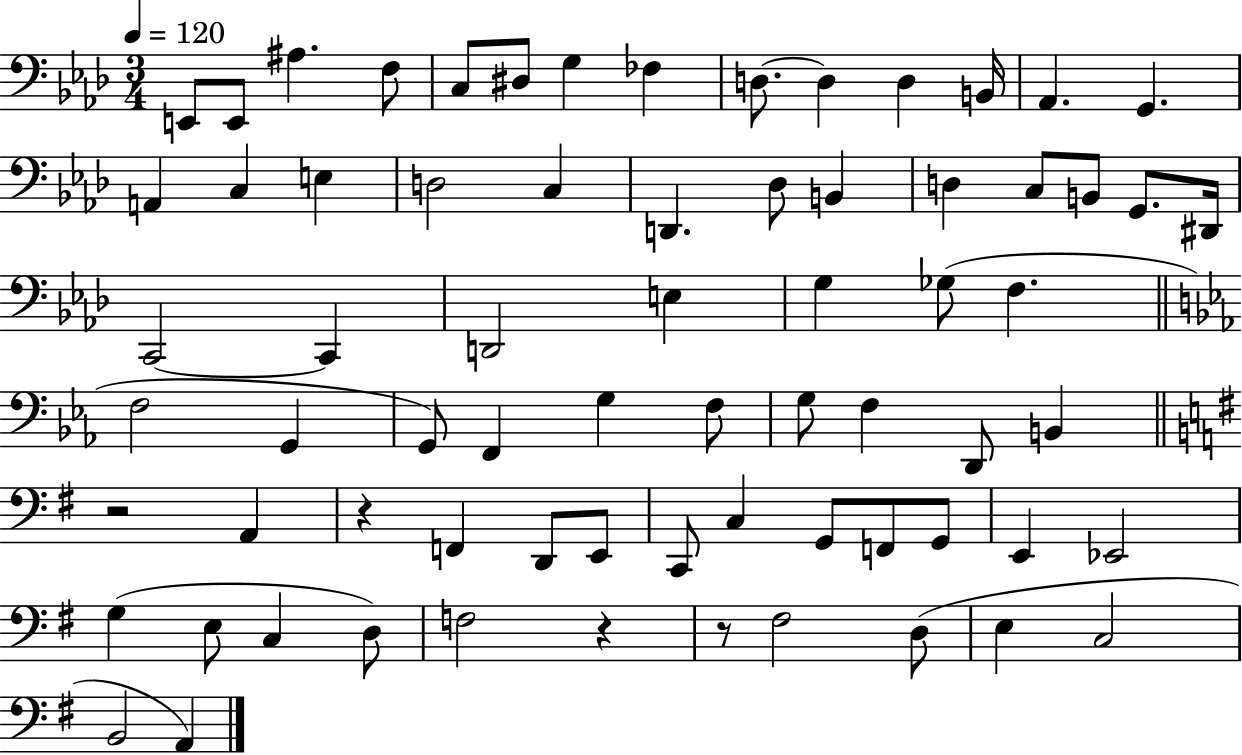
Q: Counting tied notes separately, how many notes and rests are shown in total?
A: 70